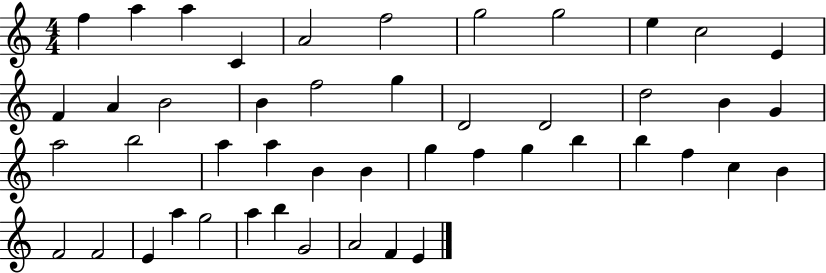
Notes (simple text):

F5/q A5/q A5/q C4/q A4/h F5/h G5/h G5/h E5/q C5/h E4/q F4/q A4/q B4/h B4/q F5/h G5/q D4/h D4/h D5/h B4/q G4/q A5/h B5/h A5/q A5/q B4/q B4/q G5/q F5/q G5/q B5/q B5/q F5/q C5/q B4/q F4/h F4/h E4/q A5/q G5/h A5/q B5/q G4/h A4/h F4/q E4/q